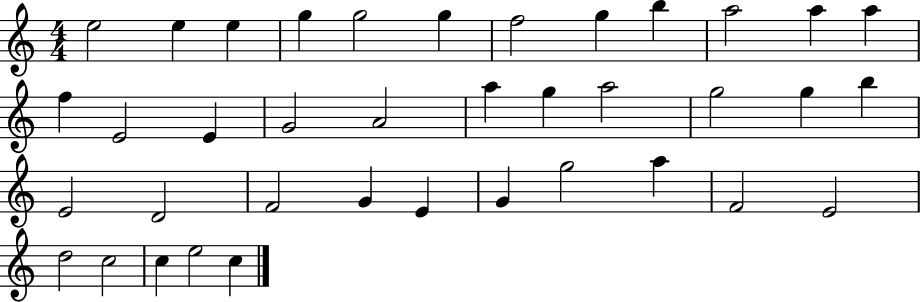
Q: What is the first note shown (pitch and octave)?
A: E5